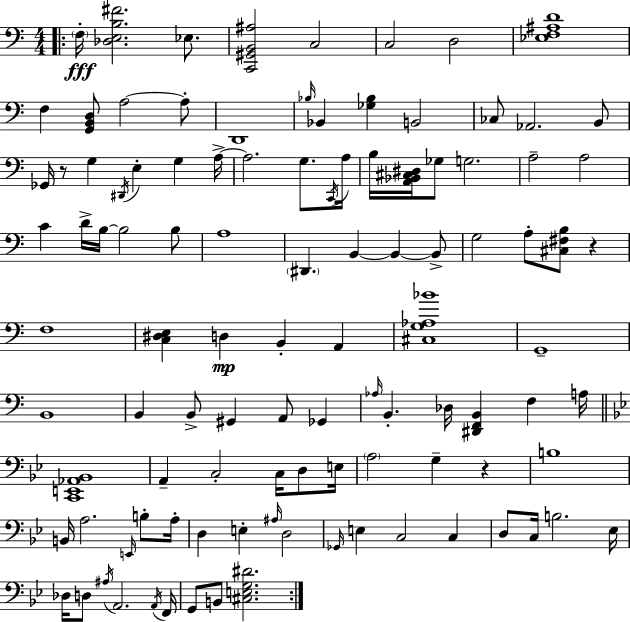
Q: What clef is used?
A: bass